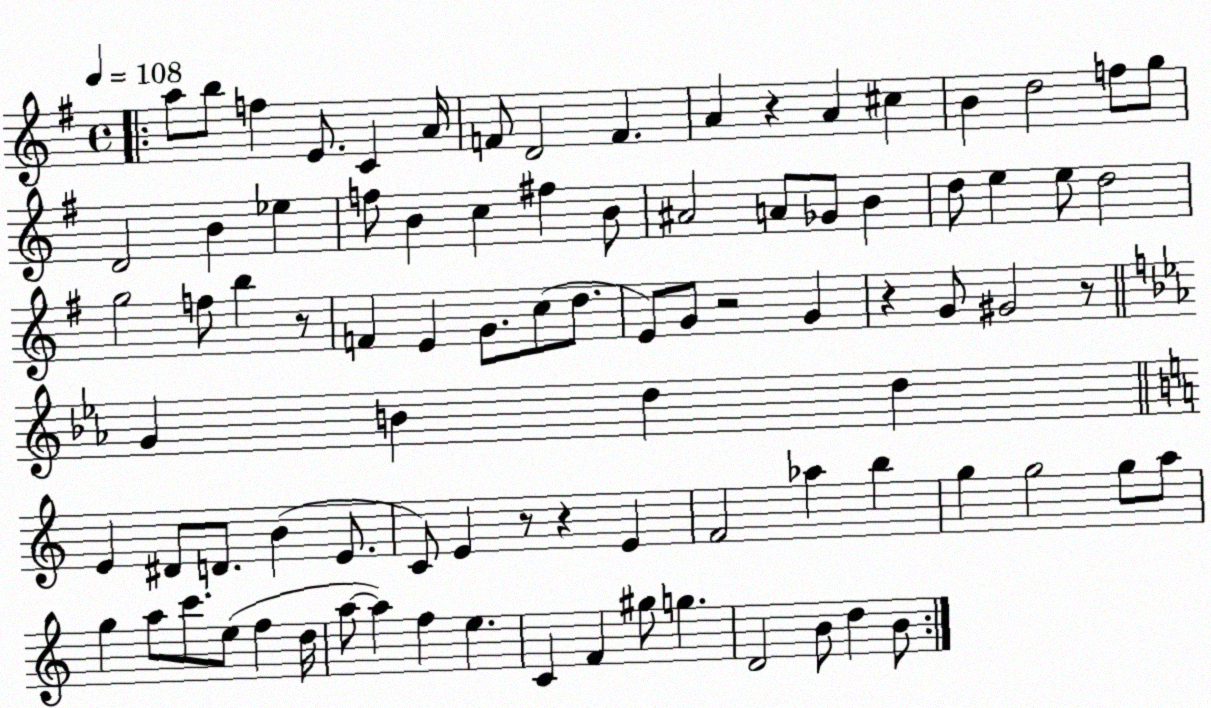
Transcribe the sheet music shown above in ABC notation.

X:1
T:
M:C
L:1/8
Q:1/4=108
K:G
|: a b =f2 E3/2 C2 A/2 | =F D4 =F3 | A2 z2 A2 ^c2 | B2 d4 =f g |
D4 B2 _e2 | =f B2 c2 ^f2 B | ^A4 =A _G B2 | d e2 e d4 |
g4 =f b2 z | =F2 E2 G3/2 (c d3/2 | E) G z4 G2 | z2 G ^G4 z ||
K:Eb
G2 =B2 d2 d2 ||
K:Am
E2 ^D =D3/2 (B2 E3/2 | C) E2 z z2 E2 | F4 _a2 b2 | g2 g4 g a |
g2 a c'3/2 (e f2 d/2 | a- a2) f2 e3 | C2 F2 ^g =g3 | D4 B d2 B :|